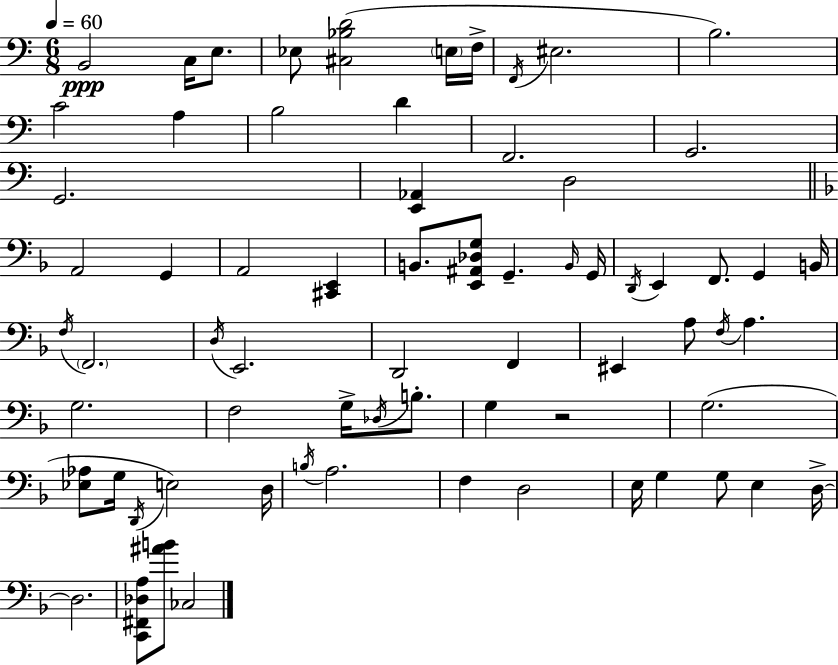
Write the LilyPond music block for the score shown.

{
  \clef bass
  \numericTimeSignature
  \time 6/8
  \key a \minor
  \tempo 4 = 60
  b,2\ppp c16 e8. | ees8 <cis bes d'>2( \parenthesize e16 f16-> | \acciaccatura { f,16 } eis2. | b2.) | \break c'2 a4 | b2 d'4 | f,2. | g,2. | \break g,2. | <e, aes,>4 d2 | \bar "||" \break \key d \minor a,2 g,4 | a,2 <cis, e,>4 | b,8. <e, ais, des g>8 g,4.-- \grace { b,16 } g,16 | \acciaccatura { d,16 } e,4 f,8. g,4 b,16 | \break \acciaccatura { f16 } \parenthesize f,2. | \acciaccatura { d16 } e,2. | d,2 f,4 | eis,4 a8 \acciaccatura { f16 } a4. | \break g2. | f2 g16-> \acciaccatura { des16 } b8.-. | g4 r2 | g2.( | \break <ees aes>8 g16 \acciaccatura { d,16 } e2) d16 | \acciaccatura { b16 } a2. | f4 d2 | e16 g4 g8 e4 d16->~ | \break d2. | <c, fis, des a>8 <ais' b'>8 ces2 | \bar "|."
}